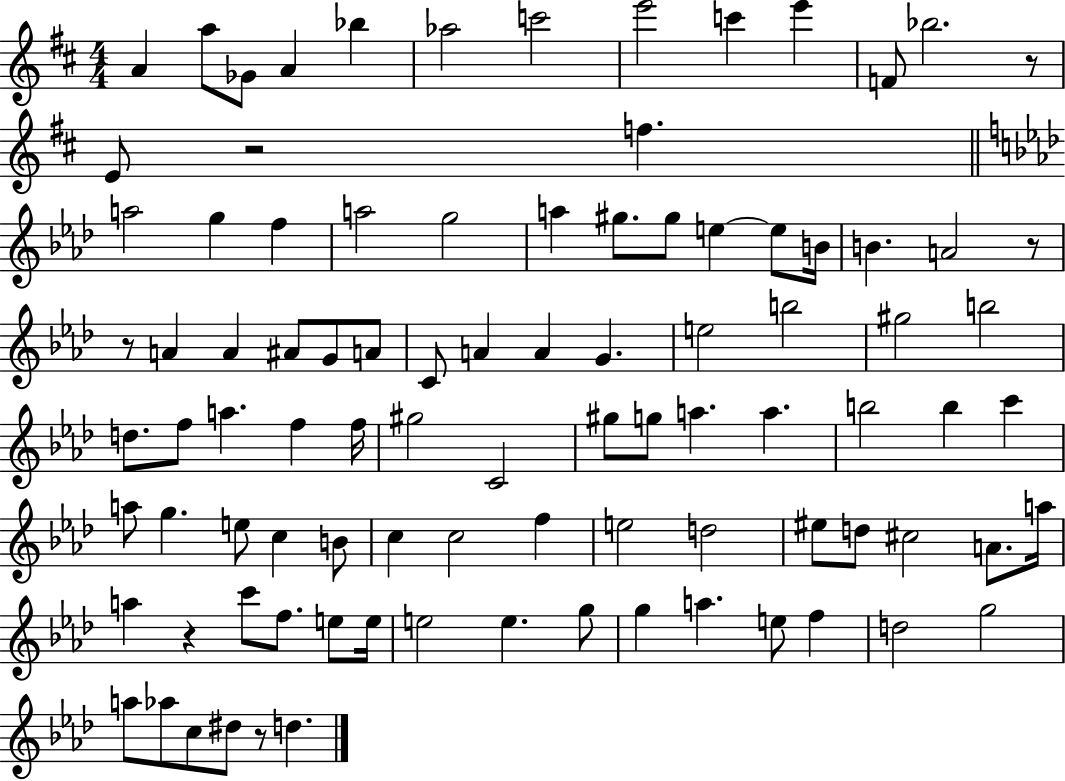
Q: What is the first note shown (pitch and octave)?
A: A4